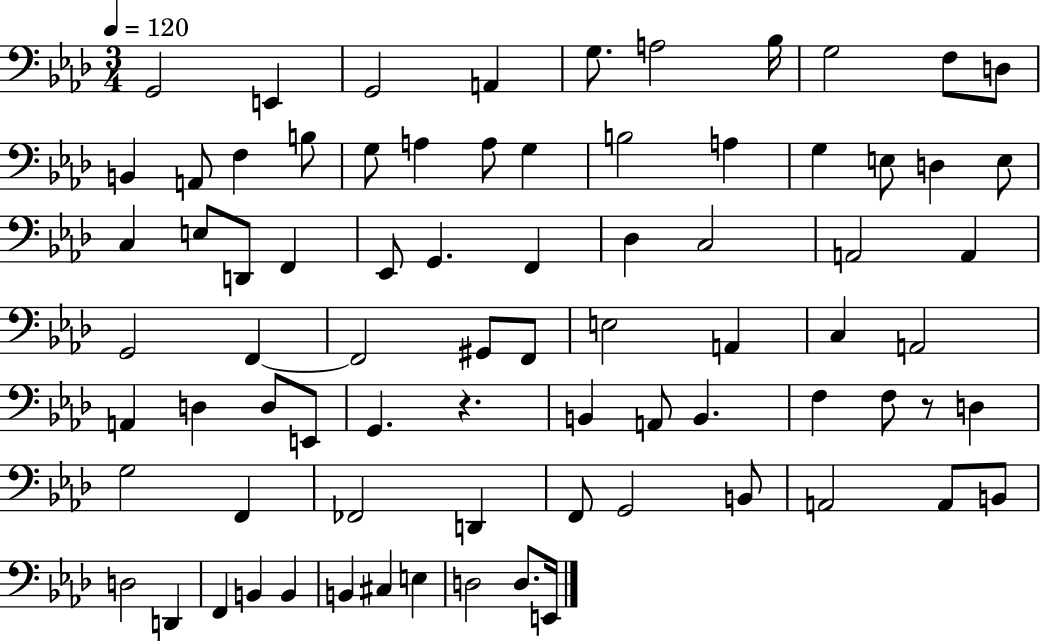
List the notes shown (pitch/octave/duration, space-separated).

G2/h E2/q G2/h A2/q G3/e. A3/h Bb3/s G3/h F3/e D3/e B2/q A2/e F3/q B3/e G3/e A3/q A3/e G3/q B3/h A3/q G3/q E3/e D3/q E3/e C3/q E3/e D2/e F2/q Eb2/e G2/q. F2/q Db3/q C3/h A2/h A2/q G2/h F2/q F2/h G#2/e F2/e E3/h A2/q C3/q A2/h A2/q D3/q D3/e E2/e G2/q. R/q. B2/q A2/e B2/q. F3/q F3/e R/e D3/q G3/h F2/q Fb2/h D2/q F2/e G2/h B2/e A2/h A2/e B2/e D3/h D2/q F2/q B2/q B2/q B2/q C#3/q E3/q D3/h D3/e. E2/s